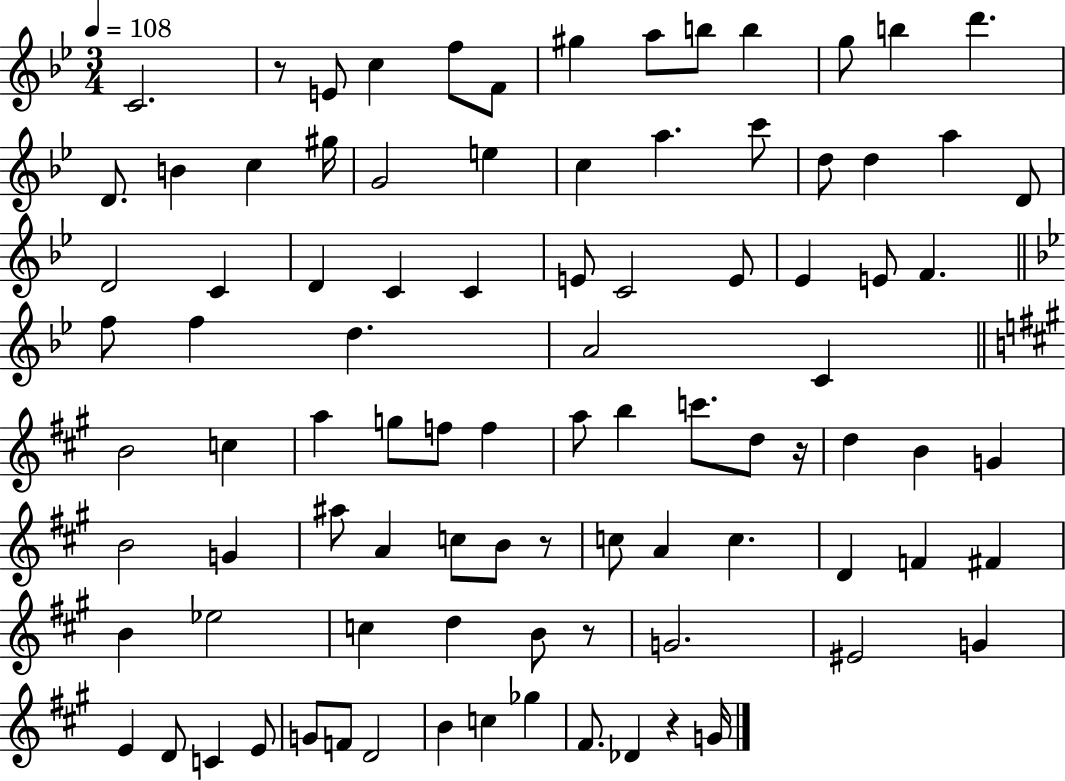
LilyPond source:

{
  \clef treble
  \numericTimeSignature
  \time 3/4
  \key bes \major
  \tempo 4 = 108
  c'2. | r8 e'8 c''4 f''8 f'8 | gis''4 a''8 b''8 b''4 | g''8 b''4 d'''4. | \break d'8. b'4 c''4 gis''16 | g'2 e''4 | c''4 a''4. c'''8 | d''8 d''4 a''4 d'8 | \break d'2 c'4 | d'4 c'4 c'4 | e'8 c'2 e'8 | ees'4 e'8 f'4. | \break \bar "||" \break \key bes \major f''8 f''4 d''4. | a'2 c'4 | \bar "||" \break \key a \major b'2 c''4 | a''4 g''8 f''8 f''4 | a''8 b''4 c'''8. d''8 r16 | d''4 b'4 g'4 | \break b'2 g'4 | ais''8 a'4 c''8 b'8 r8 | c''8 a'4 c''4. | d'4 f'4 fis'4 | \break b'4 ees''2 | c''4 d''4 b'8 r8 | g'2. | eis'2 g'4 | \break e'4 d'8 c'4 e'8 | g'8 f'8 d'2 | b'4 c''4 ges''4 | fis'8. des'4 r4 g'16 | \break \bar "|."
}